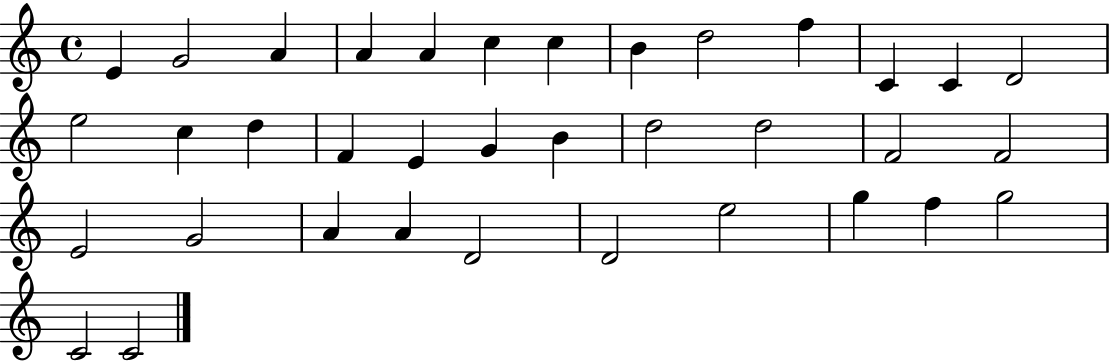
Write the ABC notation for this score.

X:1
T:
M:C
L:1/8
K:C
E2 G4 A2 | A2 A2 c2 c2 | B2 d4 f2 | C2 C2 D4 |
e4 c2 d2 | F2 E2 G2 B2 | d4 d4 | F4 F4 |
E4 G4 | A2 A2 D4 | D4 e4 | g2 f2 g4 |
C4 C4 |]